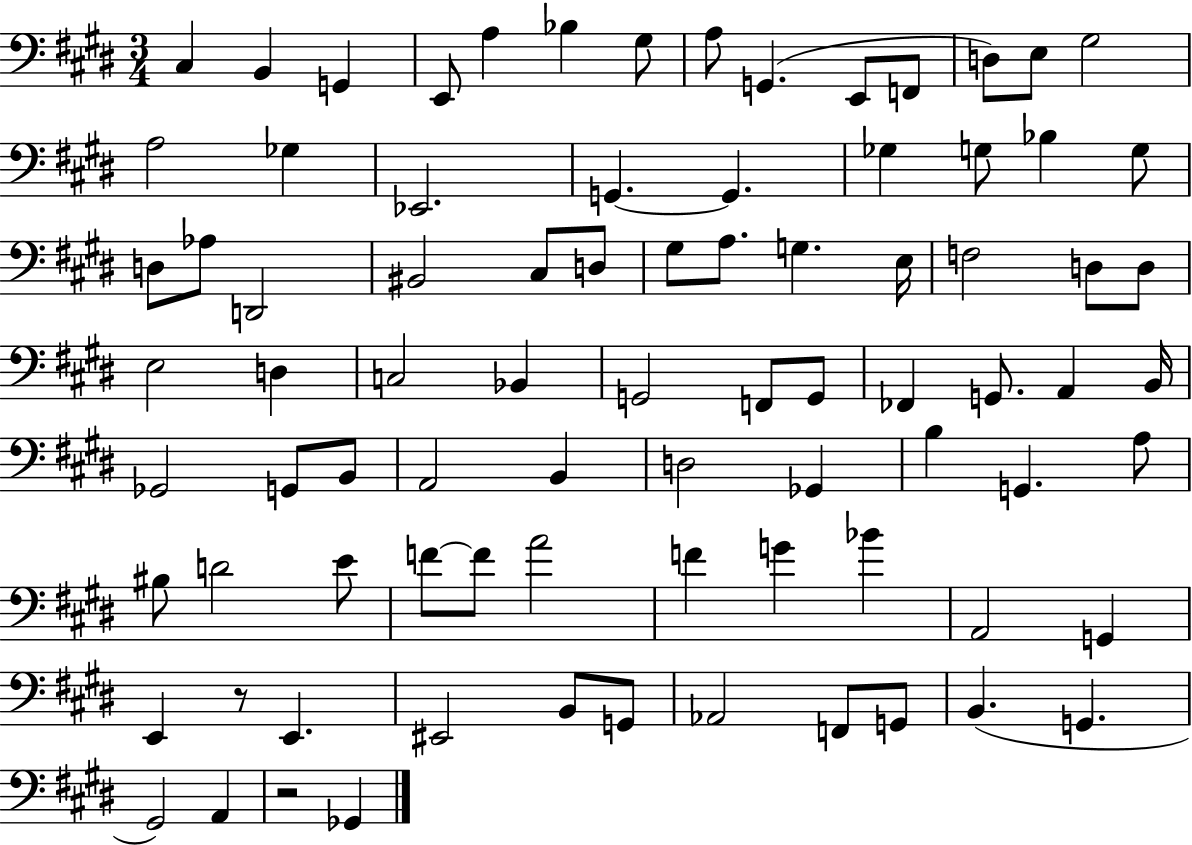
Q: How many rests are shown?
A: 2